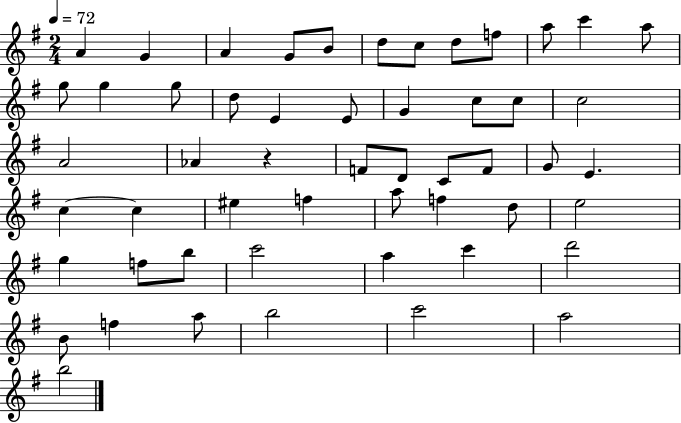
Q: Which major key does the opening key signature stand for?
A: G major